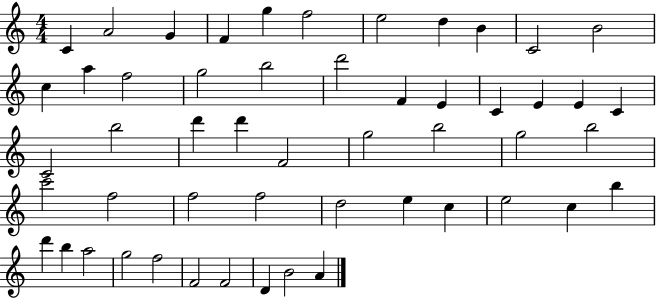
C4/q A4/h G4/q F4/q G5/q F5/h E5/h D5/q B4/q C4/h B4/h C5/q A5/q F5/h G5/h B5/h D6/h F4/q E4/q C4/q E4/q E4/q C4/q C4/h B5/h D6/q D6/q F4/h G5/h B5/h G5/h B5/h C6/h F5/h F5/h F5/h D5/h E5/q C5/q E5/h C5/q B5/q D6/q B5/q A5/h G5/h F5/h F4/h F4/h D4/q B4/h A4/q